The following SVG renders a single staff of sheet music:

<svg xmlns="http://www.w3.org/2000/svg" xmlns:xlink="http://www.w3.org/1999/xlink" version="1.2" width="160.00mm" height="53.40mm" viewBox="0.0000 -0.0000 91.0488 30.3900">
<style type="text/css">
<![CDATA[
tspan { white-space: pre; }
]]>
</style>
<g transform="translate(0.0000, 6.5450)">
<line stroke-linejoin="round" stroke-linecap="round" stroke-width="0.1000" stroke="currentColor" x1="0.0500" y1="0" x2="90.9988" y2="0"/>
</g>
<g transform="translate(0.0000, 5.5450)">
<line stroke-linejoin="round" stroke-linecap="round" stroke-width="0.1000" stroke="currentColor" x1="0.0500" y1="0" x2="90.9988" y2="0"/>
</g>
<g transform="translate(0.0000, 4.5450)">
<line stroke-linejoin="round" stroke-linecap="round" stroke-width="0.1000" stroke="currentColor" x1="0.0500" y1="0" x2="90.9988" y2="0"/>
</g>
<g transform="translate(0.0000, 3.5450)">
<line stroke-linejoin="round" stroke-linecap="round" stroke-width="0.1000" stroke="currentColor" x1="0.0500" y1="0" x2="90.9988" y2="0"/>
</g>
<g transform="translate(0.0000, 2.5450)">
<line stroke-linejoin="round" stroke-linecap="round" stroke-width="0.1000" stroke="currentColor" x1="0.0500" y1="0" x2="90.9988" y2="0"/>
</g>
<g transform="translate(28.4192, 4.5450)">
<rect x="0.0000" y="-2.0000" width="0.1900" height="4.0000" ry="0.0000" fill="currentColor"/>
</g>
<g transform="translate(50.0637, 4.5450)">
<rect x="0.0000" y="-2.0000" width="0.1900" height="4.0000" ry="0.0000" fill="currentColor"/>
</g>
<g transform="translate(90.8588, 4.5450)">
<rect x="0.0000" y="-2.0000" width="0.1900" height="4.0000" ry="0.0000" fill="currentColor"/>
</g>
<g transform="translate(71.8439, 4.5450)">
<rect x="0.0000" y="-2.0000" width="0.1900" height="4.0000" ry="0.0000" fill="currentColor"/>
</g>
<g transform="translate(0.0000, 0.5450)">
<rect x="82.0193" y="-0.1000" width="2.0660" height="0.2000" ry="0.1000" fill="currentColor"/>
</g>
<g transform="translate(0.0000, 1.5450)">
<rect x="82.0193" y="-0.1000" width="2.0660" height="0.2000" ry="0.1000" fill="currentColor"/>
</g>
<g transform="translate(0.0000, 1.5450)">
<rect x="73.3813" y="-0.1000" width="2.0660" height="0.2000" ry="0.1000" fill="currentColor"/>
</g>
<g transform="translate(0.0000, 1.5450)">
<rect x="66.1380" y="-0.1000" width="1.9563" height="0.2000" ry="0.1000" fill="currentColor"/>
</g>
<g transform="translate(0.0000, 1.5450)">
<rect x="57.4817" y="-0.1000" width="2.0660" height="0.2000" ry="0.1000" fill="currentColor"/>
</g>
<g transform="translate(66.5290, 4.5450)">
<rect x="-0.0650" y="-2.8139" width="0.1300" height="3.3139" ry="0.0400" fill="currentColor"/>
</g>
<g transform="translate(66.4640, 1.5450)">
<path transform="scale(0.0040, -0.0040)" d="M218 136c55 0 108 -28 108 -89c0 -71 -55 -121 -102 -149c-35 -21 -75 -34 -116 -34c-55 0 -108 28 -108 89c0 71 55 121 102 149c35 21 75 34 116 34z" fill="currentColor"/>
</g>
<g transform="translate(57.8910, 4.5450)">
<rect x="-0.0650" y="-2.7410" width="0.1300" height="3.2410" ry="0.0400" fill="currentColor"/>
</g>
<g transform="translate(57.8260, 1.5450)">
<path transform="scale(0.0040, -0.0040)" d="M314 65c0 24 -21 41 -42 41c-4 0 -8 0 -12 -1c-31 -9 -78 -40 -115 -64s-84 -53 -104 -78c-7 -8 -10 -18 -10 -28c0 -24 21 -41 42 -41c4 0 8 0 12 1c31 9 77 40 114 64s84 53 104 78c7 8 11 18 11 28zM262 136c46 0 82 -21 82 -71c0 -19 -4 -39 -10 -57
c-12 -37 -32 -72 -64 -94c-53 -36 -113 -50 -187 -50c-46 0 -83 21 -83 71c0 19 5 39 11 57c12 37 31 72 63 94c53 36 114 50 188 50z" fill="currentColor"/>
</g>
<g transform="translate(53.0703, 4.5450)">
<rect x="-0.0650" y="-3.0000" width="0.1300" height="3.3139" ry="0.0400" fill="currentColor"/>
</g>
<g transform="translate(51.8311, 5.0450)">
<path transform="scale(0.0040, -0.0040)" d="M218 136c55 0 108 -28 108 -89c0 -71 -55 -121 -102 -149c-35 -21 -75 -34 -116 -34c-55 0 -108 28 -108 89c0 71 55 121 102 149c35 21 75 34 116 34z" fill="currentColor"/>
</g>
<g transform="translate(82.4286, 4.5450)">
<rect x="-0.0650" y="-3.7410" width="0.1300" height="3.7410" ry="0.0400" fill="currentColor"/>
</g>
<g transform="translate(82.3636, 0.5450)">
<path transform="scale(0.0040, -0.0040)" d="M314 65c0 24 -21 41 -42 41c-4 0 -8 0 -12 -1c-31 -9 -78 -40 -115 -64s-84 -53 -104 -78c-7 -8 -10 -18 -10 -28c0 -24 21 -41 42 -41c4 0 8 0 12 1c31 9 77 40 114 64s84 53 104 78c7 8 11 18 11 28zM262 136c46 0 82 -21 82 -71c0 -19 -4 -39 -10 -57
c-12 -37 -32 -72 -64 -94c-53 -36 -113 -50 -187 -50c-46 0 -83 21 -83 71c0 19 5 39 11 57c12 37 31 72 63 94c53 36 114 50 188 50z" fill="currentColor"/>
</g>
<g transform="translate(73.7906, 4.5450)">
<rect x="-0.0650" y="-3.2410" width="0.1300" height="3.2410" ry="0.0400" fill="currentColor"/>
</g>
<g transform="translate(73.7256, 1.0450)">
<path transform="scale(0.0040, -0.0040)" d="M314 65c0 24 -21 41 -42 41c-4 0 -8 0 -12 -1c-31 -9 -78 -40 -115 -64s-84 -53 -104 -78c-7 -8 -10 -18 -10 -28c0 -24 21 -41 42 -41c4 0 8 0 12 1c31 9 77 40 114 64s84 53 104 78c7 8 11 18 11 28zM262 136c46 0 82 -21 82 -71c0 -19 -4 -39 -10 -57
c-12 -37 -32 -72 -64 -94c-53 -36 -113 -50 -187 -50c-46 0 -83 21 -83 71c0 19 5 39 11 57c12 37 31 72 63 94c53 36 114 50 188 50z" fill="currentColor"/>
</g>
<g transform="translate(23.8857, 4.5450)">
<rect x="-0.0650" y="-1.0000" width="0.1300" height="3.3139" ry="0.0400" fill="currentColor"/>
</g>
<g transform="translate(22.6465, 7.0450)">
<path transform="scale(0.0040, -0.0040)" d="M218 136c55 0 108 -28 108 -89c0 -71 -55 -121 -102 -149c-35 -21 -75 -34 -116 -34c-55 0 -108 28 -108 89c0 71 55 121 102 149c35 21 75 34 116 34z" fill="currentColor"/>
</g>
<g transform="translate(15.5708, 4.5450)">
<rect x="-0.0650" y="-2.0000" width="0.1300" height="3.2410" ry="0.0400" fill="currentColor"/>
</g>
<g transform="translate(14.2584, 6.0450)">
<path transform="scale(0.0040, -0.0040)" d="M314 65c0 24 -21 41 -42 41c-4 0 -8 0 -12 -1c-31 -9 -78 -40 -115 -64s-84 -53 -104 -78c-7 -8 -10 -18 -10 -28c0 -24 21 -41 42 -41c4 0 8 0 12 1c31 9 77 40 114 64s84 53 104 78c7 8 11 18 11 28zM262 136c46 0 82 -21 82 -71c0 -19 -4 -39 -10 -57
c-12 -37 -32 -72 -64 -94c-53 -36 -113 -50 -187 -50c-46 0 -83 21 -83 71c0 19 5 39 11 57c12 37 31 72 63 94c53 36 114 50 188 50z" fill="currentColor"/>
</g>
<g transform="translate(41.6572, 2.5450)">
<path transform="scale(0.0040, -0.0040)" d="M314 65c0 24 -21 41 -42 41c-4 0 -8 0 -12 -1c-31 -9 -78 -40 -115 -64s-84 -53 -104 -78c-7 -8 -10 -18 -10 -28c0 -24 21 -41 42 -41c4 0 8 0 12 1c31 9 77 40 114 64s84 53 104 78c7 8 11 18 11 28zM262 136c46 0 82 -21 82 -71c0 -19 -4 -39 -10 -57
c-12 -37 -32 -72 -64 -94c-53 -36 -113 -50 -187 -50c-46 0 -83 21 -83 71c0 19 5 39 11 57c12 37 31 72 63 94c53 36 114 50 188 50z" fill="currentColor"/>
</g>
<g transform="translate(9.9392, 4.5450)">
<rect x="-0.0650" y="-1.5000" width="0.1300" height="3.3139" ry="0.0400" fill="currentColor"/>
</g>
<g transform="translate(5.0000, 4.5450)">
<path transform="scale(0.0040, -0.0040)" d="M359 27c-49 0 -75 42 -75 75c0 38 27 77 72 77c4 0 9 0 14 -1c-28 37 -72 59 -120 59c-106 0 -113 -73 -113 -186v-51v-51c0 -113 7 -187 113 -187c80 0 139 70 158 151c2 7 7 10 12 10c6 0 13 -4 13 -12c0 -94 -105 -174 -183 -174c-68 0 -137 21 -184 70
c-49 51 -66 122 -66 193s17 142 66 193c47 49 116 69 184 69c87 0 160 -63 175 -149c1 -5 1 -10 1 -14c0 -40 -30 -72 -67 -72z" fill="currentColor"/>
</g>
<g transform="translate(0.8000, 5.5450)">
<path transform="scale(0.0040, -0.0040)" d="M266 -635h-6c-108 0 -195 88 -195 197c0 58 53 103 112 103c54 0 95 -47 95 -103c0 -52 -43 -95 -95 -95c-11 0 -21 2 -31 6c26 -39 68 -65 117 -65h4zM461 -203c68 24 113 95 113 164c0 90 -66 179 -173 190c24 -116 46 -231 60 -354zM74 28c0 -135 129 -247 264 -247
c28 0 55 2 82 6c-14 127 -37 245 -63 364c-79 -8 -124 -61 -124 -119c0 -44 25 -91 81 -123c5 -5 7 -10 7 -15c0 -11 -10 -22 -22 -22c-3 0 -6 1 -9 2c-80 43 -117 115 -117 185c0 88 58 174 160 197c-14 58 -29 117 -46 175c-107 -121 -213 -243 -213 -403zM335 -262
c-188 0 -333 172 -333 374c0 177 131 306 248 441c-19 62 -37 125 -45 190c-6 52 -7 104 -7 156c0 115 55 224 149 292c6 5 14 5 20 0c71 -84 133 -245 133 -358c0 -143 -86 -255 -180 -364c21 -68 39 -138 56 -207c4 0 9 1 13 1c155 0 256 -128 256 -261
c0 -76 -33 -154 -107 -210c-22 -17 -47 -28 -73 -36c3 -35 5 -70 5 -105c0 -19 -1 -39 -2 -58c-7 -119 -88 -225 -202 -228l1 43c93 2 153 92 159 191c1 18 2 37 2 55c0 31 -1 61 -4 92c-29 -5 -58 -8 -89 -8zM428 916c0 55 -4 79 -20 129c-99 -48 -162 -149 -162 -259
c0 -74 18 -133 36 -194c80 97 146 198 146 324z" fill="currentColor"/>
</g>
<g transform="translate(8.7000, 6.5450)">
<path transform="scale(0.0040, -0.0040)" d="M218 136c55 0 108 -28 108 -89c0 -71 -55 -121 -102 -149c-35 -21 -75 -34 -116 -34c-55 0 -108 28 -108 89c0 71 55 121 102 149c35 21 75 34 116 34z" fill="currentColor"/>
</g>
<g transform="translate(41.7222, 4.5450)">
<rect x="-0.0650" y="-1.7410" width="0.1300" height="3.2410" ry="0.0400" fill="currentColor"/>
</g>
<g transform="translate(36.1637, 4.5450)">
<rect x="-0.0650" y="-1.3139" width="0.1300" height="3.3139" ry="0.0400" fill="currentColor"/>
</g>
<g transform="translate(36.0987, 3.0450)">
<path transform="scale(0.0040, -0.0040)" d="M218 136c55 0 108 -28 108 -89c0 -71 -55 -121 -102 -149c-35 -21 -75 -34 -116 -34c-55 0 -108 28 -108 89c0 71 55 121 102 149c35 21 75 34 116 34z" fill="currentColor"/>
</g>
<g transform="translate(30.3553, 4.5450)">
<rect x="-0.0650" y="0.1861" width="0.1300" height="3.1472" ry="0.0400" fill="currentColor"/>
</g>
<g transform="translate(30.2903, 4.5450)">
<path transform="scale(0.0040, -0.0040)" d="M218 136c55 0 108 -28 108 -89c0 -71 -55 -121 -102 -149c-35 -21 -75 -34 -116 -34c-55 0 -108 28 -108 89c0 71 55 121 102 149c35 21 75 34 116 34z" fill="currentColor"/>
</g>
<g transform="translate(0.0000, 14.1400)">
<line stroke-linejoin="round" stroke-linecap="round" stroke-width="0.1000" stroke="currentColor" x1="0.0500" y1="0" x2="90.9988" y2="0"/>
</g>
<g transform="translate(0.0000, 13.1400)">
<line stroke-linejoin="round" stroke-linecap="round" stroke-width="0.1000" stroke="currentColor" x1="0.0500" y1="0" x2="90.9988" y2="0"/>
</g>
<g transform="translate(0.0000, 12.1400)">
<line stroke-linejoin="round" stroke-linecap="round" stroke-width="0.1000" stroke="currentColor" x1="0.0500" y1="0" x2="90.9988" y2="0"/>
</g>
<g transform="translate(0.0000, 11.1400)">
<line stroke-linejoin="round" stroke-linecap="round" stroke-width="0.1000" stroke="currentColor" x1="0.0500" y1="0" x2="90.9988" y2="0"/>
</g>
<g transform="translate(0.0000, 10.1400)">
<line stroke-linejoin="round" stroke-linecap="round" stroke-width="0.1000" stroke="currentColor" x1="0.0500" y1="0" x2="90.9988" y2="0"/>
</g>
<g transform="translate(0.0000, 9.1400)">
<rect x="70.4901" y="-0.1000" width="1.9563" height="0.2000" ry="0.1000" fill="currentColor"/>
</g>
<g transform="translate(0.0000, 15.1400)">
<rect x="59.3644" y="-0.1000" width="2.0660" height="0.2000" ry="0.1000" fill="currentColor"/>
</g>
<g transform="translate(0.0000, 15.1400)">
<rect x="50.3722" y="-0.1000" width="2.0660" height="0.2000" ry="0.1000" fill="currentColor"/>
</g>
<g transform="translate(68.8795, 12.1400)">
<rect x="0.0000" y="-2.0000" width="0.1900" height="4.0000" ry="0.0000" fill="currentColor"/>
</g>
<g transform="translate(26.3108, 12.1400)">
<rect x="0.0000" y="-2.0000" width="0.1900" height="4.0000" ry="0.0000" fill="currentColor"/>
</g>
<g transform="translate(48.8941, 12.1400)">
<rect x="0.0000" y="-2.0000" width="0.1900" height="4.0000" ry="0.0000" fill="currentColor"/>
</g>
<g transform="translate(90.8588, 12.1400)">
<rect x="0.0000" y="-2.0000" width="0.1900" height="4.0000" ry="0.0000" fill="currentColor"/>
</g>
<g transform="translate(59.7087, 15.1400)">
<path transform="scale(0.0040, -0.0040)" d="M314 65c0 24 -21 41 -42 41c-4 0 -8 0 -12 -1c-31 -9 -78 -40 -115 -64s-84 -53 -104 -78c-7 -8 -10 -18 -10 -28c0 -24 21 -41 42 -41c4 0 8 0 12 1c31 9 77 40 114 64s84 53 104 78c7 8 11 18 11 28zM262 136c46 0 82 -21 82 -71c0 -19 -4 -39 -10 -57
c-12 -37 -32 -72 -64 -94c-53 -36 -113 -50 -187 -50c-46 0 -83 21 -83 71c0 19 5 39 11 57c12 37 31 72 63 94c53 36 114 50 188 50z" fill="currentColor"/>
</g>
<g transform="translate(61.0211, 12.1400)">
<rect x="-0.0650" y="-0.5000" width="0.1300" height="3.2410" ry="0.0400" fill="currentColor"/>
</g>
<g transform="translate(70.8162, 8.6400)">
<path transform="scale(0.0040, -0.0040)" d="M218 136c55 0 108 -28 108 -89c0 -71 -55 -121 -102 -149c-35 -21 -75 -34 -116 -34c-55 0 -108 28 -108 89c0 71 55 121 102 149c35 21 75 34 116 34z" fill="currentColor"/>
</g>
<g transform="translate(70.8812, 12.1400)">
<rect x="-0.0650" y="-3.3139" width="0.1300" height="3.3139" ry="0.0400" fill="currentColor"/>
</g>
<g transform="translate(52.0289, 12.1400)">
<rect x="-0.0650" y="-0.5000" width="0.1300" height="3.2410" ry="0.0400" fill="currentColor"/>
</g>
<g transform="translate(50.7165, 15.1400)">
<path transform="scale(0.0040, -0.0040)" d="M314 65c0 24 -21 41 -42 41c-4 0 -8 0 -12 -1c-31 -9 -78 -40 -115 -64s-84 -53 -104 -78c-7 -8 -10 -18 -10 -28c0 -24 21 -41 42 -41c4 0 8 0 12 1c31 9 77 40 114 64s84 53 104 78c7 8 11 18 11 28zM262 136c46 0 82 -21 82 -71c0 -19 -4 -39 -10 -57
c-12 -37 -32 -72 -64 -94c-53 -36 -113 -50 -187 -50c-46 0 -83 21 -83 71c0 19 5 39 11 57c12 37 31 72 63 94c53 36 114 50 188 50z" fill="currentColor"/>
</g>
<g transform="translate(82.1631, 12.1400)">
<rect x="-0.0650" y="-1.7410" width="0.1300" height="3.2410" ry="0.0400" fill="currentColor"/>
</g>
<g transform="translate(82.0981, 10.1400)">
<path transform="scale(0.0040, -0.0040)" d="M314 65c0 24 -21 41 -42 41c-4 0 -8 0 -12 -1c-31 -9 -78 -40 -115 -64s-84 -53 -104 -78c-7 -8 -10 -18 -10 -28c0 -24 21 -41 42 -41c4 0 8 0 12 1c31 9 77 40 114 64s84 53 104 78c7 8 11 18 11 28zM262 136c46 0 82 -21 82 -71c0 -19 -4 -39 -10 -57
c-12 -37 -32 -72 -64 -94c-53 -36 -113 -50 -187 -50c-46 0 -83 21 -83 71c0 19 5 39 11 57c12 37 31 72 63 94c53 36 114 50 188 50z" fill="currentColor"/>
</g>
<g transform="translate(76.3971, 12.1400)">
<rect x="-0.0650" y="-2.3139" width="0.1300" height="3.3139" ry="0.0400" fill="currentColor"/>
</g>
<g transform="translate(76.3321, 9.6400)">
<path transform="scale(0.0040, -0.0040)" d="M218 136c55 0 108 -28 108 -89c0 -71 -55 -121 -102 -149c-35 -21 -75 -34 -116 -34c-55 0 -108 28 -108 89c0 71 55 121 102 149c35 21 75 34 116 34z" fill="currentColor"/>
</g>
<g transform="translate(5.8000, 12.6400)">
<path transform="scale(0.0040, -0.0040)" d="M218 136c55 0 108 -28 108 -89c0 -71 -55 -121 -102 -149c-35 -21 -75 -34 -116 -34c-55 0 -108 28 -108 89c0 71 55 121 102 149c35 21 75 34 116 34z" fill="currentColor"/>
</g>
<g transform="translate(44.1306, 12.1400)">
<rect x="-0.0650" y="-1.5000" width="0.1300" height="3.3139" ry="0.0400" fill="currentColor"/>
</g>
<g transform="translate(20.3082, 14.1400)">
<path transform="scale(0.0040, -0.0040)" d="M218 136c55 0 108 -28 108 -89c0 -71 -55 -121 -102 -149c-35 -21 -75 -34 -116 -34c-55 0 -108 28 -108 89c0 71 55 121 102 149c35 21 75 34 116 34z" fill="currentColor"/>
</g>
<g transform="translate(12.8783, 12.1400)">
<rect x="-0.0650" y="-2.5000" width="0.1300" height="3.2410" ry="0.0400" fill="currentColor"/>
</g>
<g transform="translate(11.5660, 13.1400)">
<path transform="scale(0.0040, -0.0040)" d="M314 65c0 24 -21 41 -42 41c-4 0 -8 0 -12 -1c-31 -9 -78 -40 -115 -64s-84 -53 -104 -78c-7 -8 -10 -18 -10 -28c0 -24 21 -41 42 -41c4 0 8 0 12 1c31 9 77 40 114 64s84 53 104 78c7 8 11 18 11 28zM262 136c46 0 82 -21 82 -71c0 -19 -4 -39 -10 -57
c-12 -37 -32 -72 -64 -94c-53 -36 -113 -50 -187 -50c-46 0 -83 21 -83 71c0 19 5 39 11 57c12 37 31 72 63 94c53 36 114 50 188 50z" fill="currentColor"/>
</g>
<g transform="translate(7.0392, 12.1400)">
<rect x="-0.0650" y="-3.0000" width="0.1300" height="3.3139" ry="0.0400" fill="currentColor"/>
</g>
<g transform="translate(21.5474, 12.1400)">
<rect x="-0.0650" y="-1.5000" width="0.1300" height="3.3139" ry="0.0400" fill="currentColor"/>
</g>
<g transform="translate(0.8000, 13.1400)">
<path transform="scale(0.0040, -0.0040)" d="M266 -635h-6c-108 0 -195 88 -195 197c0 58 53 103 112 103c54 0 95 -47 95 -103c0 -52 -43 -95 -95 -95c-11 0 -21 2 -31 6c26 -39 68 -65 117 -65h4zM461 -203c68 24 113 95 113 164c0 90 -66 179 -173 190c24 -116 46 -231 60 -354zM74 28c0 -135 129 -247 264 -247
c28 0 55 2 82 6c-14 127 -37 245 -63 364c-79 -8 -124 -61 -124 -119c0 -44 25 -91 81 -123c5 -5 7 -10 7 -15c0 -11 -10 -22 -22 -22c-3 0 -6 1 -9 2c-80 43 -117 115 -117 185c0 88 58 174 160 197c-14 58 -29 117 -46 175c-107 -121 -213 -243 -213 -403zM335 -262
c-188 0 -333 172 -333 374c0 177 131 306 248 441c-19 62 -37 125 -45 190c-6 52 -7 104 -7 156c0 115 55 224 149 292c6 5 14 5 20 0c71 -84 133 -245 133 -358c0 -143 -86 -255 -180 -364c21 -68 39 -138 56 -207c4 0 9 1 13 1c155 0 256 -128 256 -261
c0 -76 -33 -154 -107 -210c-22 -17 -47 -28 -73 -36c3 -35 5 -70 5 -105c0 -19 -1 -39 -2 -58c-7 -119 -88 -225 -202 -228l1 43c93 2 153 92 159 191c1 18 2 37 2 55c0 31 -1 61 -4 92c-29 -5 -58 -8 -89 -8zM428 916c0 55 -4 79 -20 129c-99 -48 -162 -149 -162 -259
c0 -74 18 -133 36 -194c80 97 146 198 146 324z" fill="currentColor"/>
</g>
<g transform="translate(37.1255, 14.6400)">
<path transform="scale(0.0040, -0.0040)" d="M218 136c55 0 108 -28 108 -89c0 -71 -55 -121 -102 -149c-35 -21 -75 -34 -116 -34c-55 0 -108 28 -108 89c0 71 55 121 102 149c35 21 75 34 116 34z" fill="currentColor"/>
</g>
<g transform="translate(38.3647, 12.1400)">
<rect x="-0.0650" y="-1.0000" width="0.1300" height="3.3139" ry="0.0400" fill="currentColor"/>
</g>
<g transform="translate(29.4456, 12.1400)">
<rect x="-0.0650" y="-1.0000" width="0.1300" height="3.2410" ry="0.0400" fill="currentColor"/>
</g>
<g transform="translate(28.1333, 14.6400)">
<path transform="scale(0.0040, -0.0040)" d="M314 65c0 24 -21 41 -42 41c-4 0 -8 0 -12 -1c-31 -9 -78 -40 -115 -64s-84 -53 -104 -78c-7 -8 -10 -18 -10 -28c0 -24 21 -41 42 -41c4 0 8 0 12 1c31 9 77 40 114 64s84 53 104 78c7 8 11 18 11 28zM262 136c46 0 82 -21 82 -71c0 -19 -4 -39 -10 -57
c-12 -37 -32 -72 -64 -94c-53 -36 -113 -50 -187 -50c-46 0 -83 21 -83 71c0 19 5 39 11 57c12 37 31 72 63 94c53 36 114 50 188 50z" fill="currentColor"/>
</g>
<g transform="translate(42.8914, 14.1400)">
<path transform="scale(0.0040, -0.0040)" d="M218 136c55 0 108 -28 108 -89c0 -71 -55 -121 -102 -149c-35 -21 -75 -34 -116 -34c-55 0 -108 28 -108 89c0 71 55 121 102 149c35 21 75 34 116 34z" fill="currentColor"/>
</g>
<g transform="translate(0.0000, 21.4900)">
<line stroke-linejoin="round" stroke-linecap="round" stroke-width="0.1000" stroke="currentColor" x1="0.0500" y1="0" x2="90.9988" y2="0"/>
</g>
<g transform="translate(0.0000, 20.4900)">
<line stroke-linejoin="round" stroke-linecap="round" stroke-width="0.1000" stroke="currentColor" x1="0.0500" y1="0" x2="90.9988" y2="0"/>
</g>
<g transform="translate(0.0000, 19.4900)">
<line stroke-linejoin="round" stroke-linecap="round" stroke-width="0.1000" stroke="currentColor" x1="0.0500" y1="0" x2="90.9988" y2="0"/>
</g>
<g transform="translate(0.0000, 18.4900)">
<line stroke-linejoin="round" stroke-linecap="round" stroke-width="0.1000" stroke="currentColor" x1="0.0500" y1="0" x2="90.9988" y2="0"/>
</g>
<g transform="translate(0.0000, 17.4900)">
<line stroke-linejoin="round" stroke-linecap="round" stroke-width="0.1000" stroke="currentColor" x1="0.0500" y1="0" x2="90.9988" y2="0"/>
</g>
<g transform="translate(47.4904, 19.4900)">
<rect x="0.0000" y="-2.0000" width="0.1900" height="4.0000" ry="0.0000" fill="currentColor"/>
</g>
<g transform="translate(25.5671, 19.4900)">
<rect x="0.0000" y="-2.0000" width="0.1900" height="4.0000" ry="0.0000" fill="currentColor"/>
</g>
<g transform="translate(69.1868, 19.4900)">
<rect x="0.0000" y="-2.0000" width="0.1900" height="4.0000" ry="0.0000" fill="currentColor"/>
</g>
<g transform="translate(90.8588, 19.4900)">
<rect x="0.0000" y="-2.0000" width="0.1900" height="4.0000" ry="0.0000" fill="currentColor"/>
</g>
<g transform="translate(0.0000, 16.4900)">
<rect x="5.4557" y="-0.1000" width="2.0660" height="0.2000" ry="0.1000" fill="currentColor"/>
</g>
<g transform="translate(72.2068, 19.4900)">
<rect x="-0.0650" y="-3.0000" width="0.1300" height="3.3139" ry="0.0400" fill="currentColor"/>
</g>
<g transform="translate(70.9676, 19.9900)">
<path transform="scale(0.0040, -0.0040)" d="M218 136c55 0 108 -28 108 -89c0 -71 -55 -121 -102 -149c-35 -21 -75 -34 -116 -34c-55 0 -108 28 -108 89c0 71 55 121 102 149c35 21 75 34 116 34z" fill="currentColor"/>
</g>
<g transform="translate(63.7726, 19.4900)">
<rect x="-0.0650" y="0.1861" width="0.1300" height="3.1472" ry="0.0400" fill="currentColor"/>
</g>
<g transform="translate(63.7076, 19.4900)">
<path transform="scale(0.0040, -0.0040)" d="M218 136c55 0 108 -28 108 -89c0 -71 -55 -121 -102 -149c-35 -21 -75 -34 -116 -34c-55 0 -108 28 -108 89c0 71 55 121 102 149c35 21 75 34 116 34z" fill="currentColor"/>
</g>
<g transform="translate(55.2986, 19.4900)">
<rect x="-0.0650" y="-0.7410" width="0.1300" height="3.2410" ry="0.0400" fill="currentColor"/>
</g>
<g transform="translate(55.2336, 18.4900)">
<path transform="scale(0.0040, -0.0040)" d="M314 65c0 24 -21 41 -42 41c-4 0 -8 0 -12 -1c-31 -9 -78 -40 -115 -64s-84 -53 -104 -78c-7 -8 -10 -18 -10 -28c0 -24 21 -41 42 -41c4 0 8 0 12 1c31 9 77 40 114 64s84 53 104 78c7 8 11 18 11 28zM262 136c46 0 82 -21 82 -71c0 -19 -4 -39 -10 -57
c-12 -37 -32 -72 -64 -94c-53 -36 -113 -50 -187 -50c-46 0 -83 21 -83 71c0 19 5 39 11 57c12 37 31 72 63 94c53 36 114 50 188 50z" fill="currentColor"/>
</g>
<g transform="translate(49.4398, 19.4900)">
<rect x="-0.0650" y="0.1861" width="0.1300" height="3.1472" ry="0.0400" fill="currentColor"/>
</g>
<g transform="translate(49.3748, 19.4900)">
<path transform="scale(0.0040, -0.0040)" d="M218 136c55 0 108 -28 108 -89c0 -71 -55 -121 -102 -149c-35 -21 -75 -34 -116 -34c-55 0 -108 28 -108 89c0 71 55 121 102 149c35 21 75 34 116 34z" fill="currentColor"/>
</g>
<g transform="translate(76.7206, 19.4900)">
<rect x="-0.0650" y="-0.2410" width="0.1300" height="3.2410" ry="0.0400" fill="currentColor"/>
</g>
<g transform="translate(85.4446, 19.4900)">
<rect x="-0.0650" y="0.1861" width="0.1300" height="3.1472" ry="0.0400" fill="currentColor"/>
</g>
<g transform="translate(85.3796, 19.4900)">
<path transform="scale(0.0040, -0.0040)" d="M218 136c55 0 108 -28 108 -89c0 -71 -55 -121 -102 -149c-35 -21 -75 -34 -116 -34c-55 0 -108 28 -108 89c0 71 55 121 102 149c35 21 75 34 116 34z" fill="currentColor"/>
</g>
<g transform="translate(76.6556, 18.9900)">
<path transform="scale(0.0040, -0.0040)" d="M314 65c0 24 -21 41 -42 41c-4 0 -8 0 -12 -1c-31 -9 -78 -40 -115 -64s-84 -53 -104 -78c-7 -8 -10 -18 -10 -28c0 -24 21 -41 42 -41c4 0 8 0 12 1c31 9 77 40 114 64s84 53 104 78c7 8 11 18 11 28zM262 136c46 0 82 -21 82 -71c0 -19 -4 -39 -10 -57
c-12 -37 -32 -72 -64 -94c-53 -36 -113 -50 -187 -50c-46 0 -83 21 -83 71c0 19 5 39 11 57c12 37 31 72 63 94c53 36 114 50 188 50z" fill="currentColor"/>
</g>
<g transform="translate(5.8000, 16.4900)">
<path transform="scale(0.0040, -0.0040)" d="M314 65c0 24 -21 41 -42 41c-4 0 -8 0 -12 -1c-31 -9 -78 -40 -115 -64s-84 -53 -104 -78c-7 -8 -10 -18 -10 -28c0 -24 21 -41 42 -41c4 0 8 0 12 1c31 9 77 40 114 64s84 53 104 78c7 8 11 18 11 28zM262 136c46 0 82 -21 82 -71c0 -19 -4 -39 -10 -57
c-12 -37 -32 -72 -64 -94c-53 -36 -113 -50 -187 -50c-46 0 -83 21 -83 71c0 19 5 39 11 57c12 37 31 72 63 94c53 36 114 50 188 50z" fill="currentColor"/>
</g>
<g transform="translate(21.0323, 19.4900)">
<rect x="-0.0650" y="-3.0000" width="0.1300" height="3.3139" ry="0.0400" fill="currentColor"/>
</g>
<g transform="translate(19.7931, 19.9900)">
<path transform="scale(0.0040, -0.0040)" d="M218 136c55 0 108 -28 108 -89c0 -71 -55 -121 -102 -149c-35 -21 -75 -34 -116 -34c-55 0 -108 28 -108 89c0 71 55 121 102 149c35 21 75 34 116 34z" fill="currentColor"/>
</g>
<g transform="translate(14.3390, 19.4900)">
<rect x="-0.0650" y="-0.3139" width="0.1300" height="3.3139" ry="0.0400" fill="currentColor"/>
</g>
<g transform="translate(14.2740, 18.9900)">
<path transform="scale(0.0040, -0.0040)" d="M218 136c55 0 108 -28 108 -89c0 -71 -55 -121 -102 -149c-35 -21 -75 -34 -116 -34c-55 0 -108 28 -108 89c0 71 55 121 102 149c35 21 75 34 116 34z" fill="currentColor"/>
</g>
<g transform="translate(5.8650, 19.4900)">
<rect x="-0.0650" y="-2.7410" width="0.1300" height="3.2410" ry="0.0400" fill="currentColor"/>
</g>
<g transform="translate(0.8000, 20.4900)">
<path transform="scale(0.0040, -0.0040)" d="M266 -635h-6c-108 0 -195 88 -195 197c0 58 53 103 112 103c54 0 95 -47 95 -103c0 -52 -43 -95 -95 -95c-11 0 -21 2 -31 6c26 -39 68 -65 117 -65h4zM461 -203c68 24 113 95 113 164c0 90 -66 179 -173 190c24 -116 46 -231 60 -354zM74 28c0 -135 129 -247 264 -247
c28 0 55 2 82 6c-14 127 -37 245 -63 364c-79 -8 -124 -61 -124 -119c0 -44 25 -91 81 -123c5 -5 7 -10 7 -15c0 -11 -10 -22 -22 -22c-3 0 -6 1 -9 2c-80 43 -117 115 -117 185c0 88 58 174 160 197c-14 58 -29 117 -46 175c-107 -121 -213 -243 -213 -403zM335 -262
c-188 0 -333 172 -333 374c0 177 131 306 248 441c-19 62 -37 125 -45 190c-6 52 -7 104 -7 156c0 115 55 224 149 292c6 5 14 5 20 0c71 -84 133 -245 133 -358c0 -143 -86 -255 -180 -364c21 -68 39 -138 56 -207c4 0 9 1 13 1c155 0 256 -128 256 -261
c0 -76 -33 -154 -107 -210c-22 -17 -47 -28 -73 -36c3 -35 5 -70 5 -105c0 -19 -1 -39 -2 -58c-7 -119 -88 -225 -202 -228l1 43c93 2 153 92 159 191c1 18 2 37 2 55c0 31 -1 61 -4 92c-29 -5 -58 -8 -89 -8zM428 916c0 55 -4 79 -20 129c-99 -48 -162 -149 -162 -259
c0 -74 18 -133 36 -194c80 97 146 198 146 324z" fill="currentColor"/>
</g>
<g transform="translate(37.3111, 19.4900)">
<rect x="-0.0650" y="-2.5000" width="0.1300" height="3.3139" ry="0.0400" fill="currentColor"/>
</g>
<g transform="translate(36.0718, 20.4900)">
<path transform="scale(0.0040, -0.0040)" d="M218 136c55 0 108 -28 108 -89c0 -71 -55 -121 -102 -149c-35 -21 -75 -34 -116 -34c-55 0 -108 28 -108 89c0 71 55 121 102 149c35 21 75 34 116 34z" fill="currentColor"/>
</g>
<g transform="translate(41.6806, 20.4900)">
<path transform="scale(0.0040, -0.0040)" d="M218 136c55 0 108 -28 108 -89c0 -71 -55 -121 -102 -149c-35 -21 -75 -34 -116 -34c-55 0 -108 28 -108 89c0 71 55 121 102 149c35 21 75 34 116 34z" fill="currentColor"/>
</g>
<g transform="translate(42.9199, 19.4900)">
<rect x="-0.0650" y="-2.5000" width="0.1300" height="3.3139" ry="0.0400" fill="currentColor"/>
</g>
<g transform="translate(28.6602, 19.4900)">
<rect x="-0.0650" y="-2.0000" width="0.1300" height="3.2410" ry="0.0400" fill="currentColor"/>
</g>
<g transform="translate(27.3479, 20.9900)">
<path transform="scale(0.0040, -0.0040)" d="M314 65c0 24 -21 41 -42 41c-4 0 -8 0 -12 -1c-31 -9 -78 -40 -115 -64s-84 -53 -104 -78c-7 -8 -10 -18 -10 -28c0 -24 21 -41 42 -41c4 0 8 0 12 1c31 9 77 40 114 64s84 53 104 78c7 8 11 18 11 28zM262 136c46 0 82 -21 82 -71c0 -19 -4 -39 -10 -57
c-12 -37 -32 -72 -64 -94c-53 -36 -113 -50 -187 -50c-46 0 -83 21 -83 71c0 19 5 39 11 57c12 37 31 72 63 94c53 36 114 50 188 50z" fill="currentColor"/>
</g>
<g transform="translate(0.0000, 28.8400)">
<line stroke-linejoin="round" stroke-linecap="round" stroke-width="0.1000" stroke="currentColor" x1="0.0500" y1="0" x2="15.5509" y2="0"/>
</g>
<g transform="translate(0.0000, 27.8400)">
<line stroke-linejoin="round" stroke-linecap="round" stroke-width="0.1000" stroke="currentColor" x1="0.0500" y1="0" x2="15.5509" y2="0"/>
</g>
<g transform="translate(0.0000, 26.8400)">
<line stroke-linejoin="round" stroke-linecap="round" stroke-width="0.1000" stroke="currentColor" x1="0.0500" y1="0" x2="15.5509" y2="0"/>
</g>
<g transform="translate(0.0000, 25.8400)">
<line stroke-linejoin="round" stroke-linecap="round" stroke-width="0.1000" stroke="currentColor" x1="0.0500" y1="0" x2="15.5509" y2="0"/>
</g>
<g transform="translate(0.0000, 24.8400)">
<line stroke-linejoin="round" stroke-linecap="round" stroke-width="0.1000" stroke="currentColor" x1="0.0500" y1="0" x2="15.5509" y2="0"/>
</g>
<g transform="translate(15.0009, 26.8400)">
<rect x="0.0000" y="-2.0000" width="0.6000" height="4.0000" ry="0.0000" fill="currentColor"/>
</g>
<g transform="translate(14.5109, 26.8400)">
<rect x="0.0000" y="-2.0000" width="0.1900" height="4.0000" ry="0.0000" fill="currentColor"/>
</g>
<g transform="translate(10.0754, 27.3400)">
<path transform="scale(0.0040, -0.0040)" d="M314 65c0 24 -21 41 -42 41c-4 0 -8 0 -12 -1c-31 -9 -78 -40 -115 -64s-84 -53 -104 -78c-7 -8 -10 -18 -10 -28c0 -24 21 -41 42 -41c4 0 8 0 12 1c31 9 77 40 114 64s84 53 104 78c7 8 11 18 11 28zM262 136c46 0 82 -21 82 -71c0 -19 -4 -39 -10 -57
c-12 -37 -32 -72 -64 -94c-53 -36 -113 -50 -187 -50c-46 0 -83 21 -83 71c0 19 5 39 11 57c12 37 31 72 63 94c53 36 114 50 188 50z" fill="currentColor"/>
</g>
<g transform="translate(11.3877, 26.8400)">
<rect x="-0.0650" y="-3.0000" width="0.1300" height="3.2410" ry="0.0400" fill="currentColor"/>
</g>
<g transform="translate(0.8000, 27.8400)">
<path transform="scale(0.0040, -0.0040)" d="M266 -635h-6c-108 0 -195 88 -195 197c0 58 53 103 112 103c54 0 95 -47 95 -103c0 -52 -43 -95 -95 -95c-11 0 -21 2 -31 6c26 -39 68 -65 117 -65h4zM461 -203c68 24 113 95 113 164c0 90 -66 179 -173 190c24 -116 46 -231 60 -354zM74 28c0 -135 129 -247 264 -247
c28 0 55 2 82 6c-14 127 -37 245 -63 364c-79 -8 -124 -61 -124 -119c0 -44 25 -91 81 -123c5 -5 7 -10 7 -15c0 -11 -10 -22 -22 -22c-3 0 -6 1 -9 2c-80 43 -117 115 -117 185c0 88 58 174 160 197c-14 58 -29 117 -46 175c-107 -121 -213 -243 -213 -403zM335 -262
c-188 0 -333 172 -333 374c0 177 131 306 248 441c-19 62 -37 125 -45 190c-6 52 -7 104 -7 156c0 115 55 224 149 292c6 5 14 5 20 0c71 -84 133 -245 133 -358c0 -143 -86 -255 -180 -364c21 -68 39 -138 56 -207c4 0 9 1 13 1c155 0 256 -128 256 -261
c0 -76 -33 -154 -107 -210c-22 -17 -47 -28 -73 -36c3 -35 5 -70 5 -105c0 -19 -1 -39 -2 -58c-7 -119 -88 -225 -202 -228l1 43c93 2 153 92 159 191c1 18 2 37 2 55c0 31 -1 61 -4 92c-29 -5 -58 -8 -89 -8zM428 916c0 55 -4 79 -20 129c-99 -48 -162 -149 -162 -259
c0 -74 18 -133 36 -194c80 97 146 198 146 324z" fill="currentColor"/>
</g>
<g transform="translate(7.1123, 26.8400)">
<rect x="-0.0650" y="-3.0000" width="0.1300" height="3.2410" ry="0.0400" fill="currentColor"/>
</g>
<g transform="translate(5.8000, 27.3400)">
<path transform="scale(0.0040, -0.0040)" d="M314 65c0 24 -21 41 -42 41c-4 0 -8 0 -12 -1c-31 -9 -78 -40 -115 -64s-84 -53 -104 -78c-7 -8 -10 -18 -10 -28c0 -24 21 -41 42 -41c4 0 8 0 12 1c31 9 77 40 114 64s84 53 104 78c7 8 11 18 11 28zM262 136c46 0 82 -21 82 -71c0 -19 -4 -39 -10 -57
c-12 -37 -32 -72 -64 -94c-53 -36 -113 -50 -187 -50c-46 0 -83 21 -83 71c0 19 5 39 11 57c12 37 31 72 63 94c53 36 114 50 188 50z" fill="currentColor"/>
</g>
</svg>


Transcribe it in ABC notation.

X:1
T:
M:C
L:1/8
K:C
E2 F4 D2 | B2 e2 f4 | A2 a4 a2 | b4 c'4 |
A2 G4 E2 | D4 D2 E2 | C4 C4 | b2 g2 f4 |
a4 c2 A2 | F4 G2 G2 | B2 d4 B2 | A2 c4 B2 |
A4 A4 |]